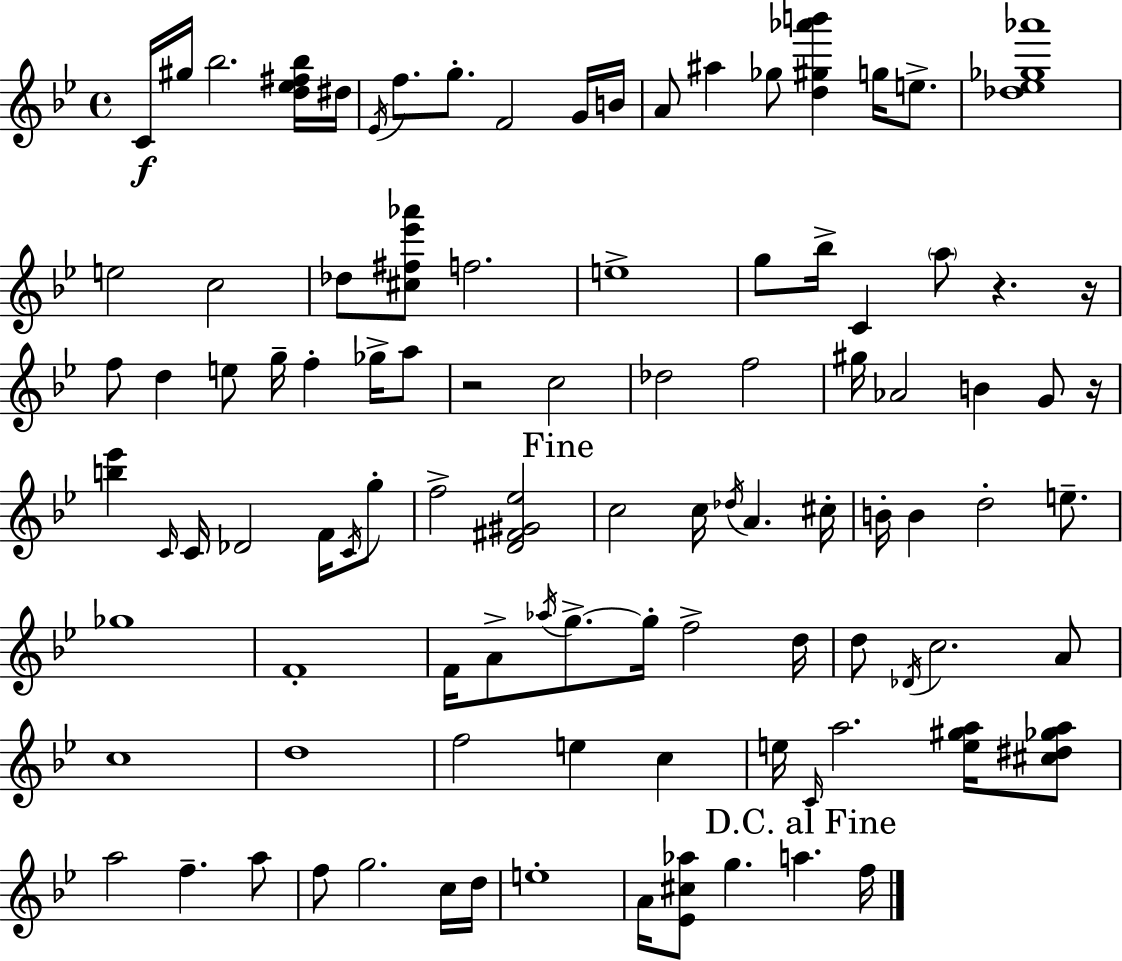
C4/s G#5/s Bb5/h. [D5,Eb5,F#5,Bb5]/s D#5/s {Eb4/s} F5/e. G5/e. F4/h G4/s B4/s A4/e A#5/q Gb5/e [D5,G#5,Ab6,B6]/q G5/s E5/e. [Db5,Eb5,Gb5,Ab6]/w E5/h C5/h Db5/e [C#5,F#5,Eb6,Ab6]/e F5/h. E5/w G5/e Bb5/s C4/q A5/e R/q. R/s F5/e D5/q E5/e G5/s F5/q Gb5/s A5/e R/h C5/h Db5/h F5/h G#5/s Ab4/h B4/q G4/e R/s [B5,Eb6]/q {C4/s} C4/s Db4/h F4/s {C4/s} G5/e F5/h [D4,F#4,G#4,Eb5]/h C5/h C5/s {Db5/s} A4/q. C#5/s B4/s B4/q D5/h E5/e. Gb5/w F4/w F4/s A4/e {Ab5/s} G5/e. G5/s F5/h D5/s D5/e {Db4/s} C5/h. A4/e C5/w D5/w F5/h E5/q C5/q E5/s {C4/s} A5/h. [E5,G#5,A5]/s [C#5,D#5,Gb5,A5]/e A5/h F5/q. A5/e F5/e G5/h. C5/s D5/s E5/w A4/s [Eb4,C#5,Ab5]/e G5/q. A5/q. F5/s